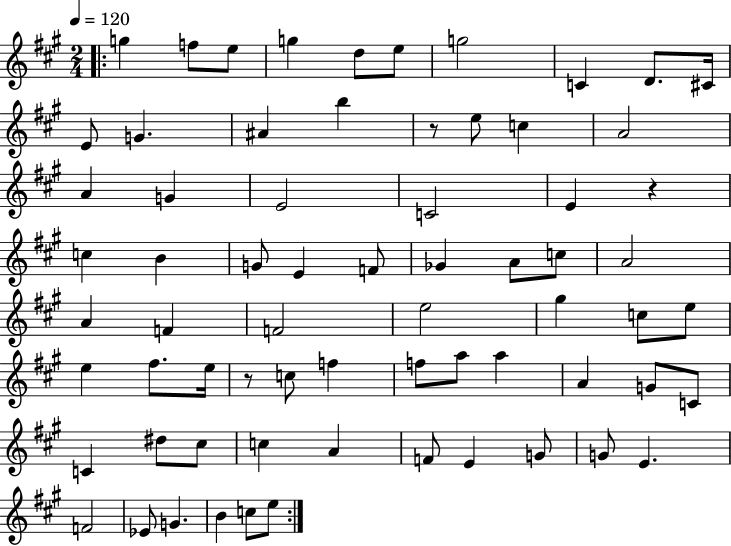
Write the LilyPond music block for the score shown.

{
  \clef treble
  \numericTimeSignature
  \time 2/4
  \key a \major
  \tempo 4 = 120
  \repeat volta 2 { \bar ".|:" g''4 f''8 e''8 | g''4 d''8 e''8 | g''2 | c'4 d'8. cis'16 | \break e'8 g'4. | ais'4 b''4 | r8 e''8 c''4 | a'2 | \break a'4 g'4 | e'2 | c'2 | e'4 r4 | \break c''4 b'4 | g'8 e'4 f'8 | ges'4 a'8 c''8 | a'2 | \break a'4 f'4 | f'2 | e''2 | gis''4 c''8 e''8 | \break e''4 fis''8. e''16 | r8 c''8 f''4 | f''8 a''8 a''4 | a'4 g'8 c'8 | \break c'4 dis''8 cis''8 | c''4 a'4 | f'8 e'4 g'8 | g'8 e'4. | \break f'2 | ees'8 g'4. | b'4 c''8 e''8 | }
}